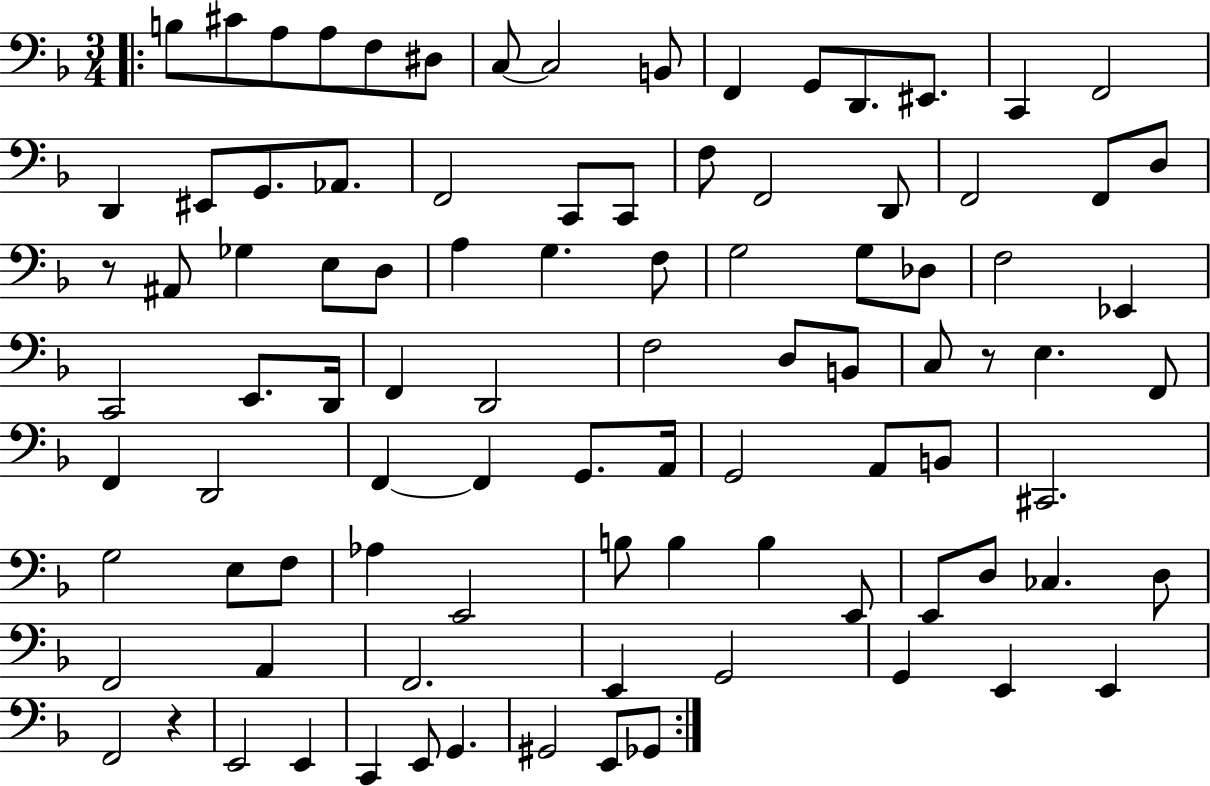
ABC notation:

X:1
T:
M:3/4
L:1/8
K:F clef=bass
|: =B, ^C A, A, F, ^D, | C,- C,4 =B,, | F,,2 G,, D,,3/2 ^E,,3/2 | C,,2 F,,4 |
D,,2 ^E,, G,,3/2 _A,,3/2 | F,,4 C,, C,, | F, F,,4 D,, | F,,4 F,, D, |
z ^A,, _G,2 E, D, | A,2 G,3 F, | G,4 G, _D, | F,4 _E,,2 |
C,,4 E,,3/2 D,,/2 | F,,2 D,,4 | F,4 D, =B,, | C, z E,3 F,, |
F,,2 D,,4 | F,,2- F,,2 G,,3/2 A,,/2 | G,,4 A,, =B,, | ^C,,6 |
G,4 E, F, | _A,2 E,,4 | =B, =B,2 =B,2 E,, | E,, D, _C,3 D, |
F,,4 A,,2 | F,,6 | E,,2 G,,4 | G,,2 E,,2 E,,2 |
F,,4 z2 | E,,4 E,,2 | C,,2 E,, G,,3 | ^G,,4 E,, _G,, :|